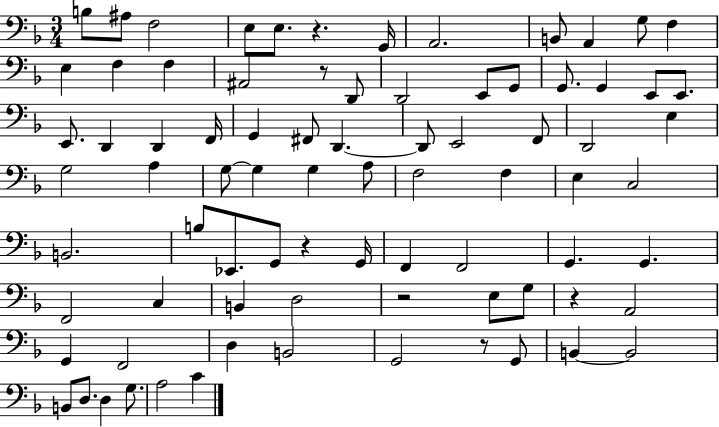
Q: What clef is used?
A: bass